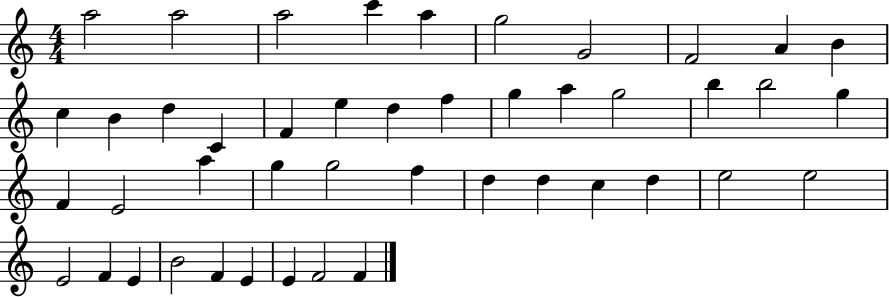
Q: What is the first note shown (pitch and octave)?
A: A5